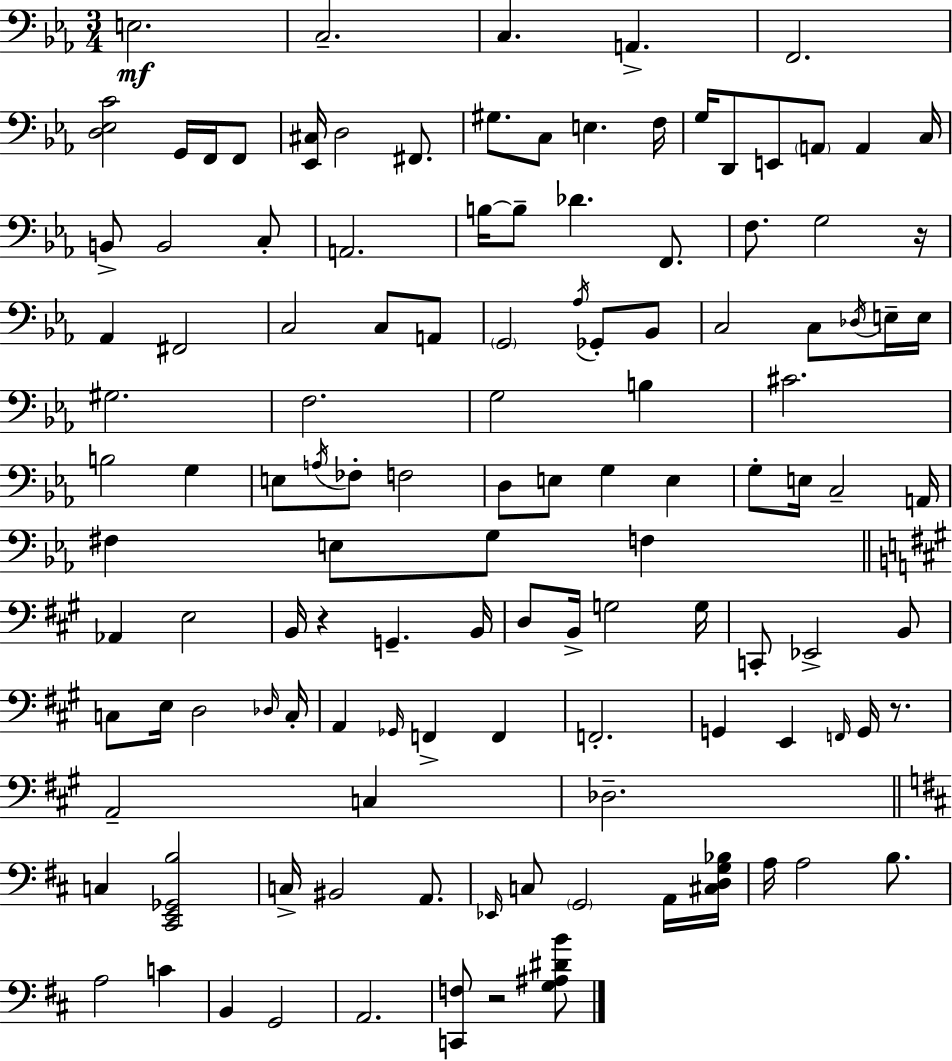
{
  \clef bass
  \numericTimeSignature
  \time 3/4
  \key c \minor
  e2.\mf | c2.-- | c4. a,4.-> | f,2. | \break <d ees c'>2 g,16 f,16 f,8 | <ees, cis>16 d2 fis,8. | gis8. c8 e4. f16 | g16 d,8 e,8 \parenthesize a,8 a,4 c16 | \break b,8-> b,2 c8-. | a,2. | b16~ b8-- des'4. f,8. | f8. g2 r16 | \break aes,4 fis,2 | c2 c8 a,8 | \parenthesize g,2 \acciaccatura { aes16 } ges,8-. bes,8 | c2 c8 \acciaccatura { des16 } e16-- e16 | \break gis2. | f2. | g2 b4 | cis'2. | \break b2 g4 | e8 \acciaccatura { a16 } fes8-. f2 | d8 e8 g4 e4 | g8-. e16 c2-- a,16 | \break fis4 e8 g8 f4 | \bar "||" \break \key a \major aes,4 e2 | b,16 r4 g,4.-- b,16 | d8 b,16-> g2 g16 | c,8-. ees,2-> b,8 | \break c8 e16 d2 \grace { des16 } c16-. | a,4 \grace { ges,16 } f,4-> f,4 | f,2.-. | g,4 e,4 \grace { f,16 } g,16 r8. | \break a,2-- c4 | des2.-- | \bar "||" \break \key d \major c4 <cis, e, ges, b>2 | c16-> bis,2 a,8. | \grace { ees,16 } c8 \parenthesize g,2 a,16 <cis d g bes>16 | a16 a2 b8. | \break a2 c'4 | b,4 g,2 | a,2. | <c, f>8 r2 <g ais dis' b'>8 | \break \bar "|."
}